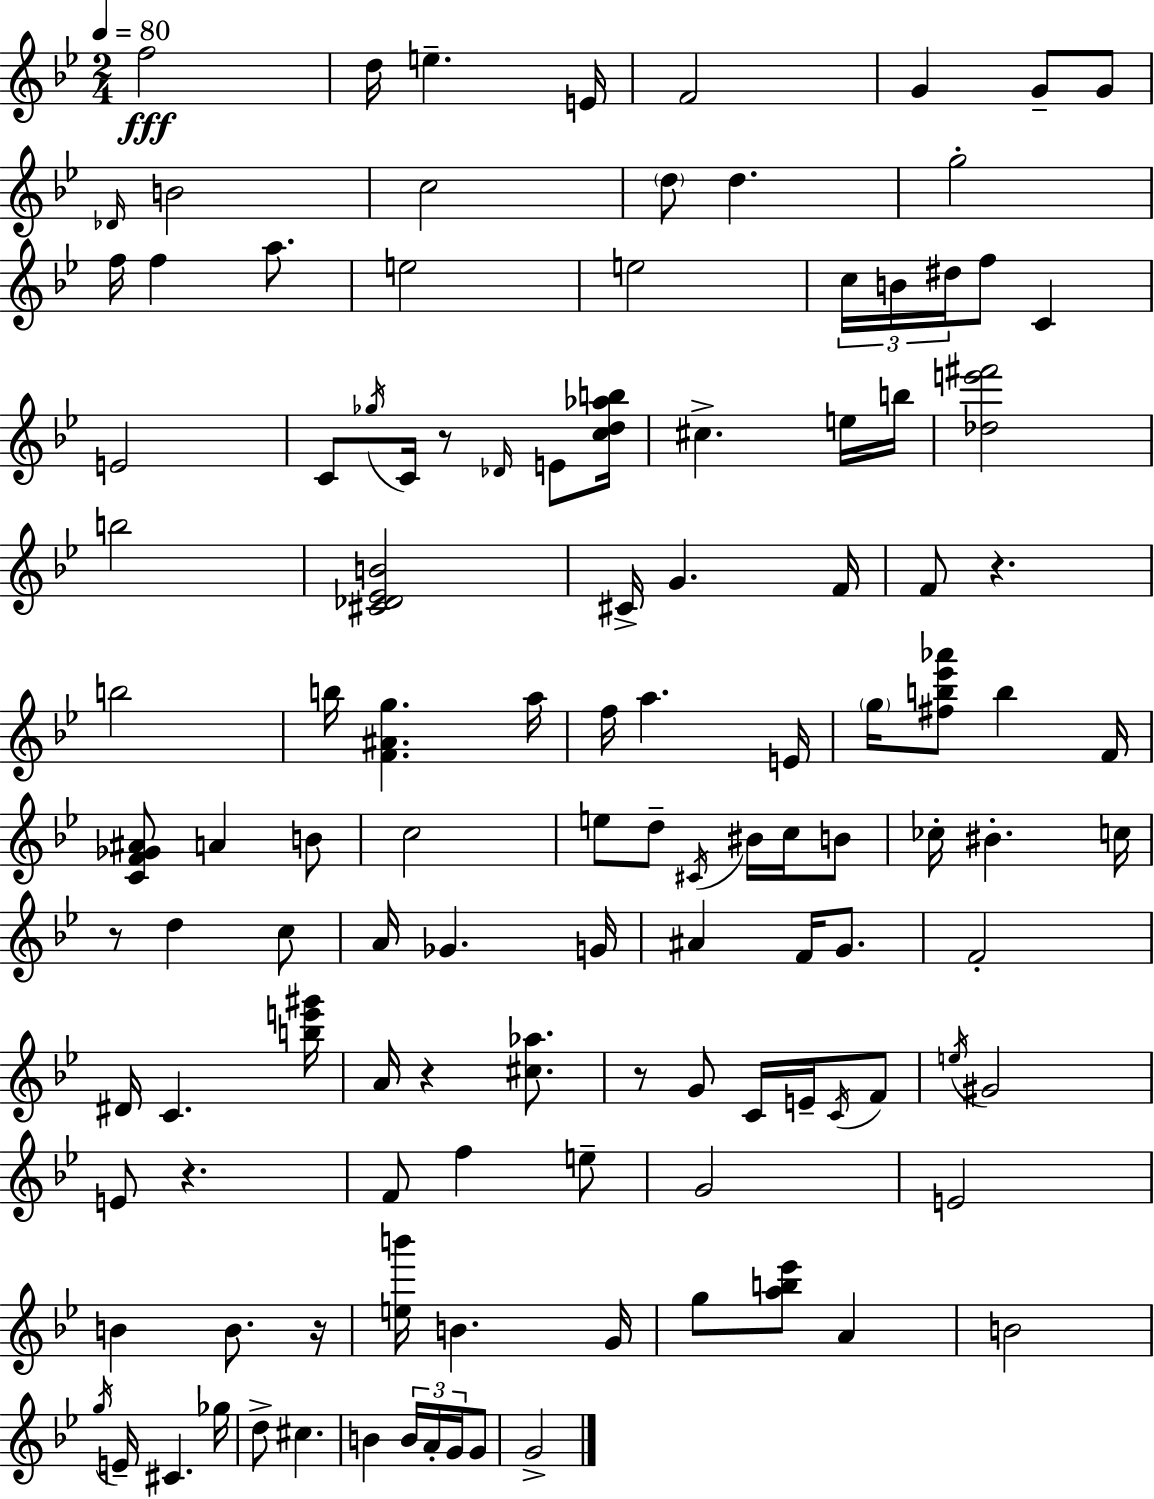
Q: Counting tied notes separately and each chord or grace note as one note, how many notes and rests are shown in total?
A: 120